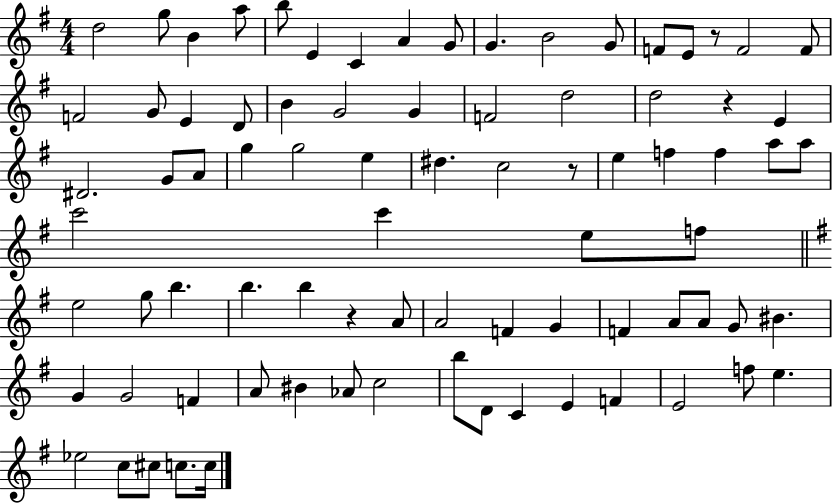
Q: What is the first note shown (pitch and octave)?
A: D5